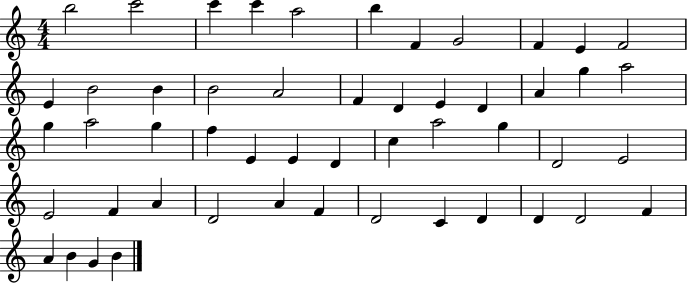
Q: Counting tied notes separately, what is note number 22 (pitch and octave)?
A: G5